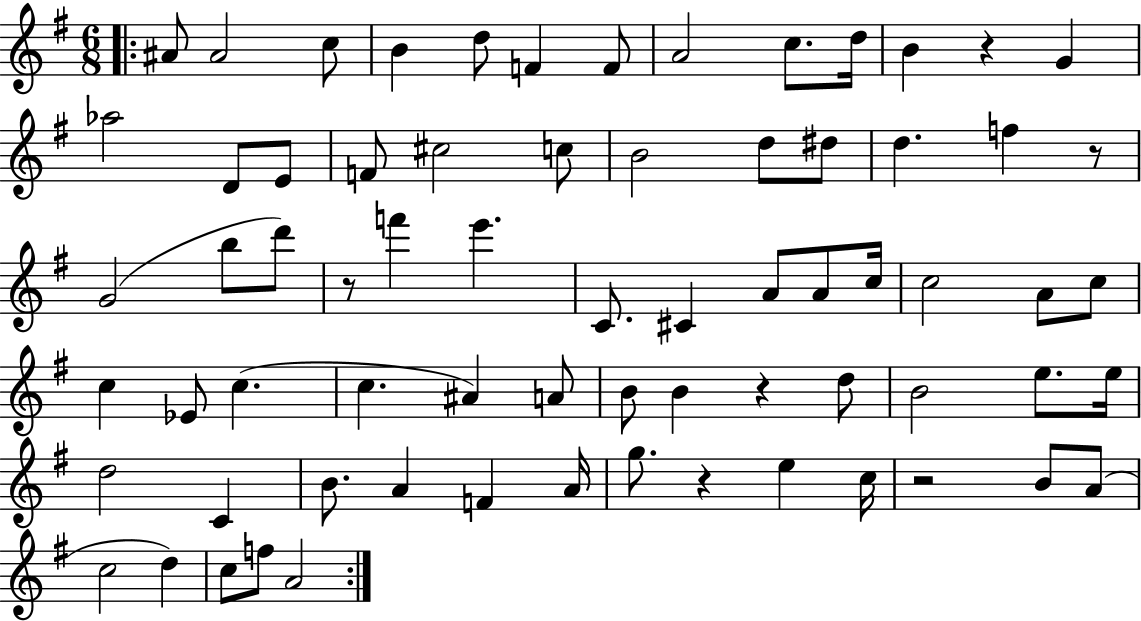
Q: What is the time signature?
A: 6/8